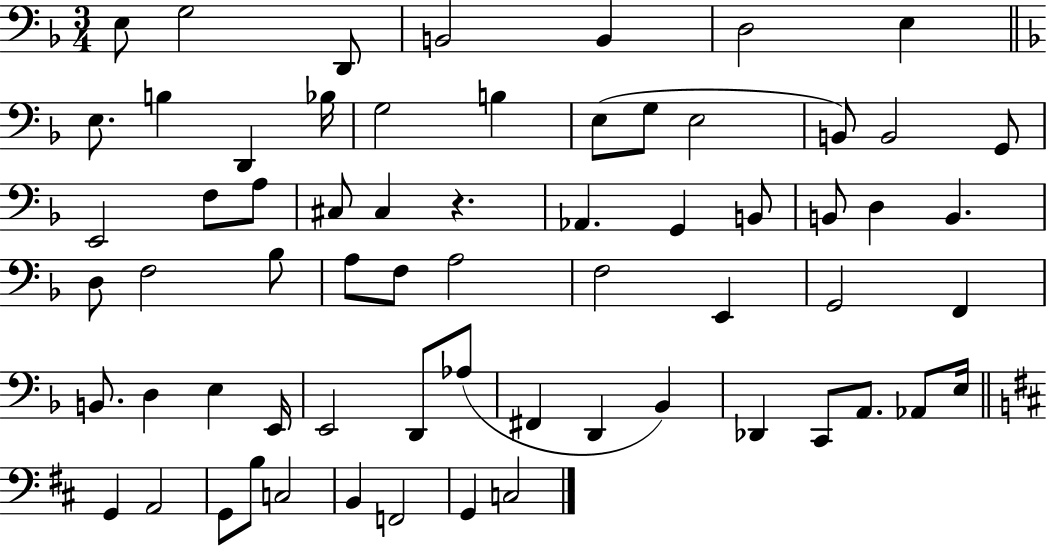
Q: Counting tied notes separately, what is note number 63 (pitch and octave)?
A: G2